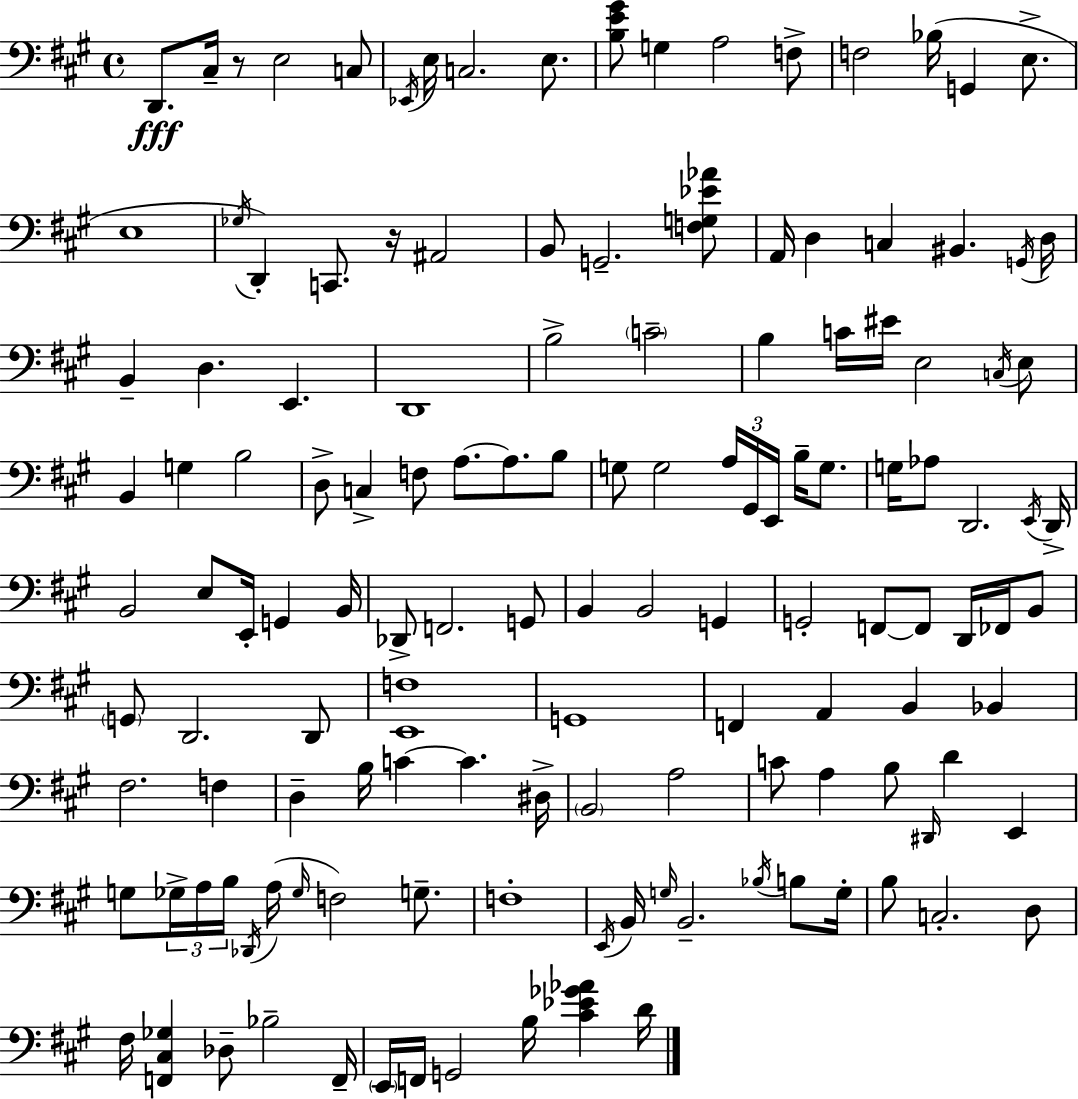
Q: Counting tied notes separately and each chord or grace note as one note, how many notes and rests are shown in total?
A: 137